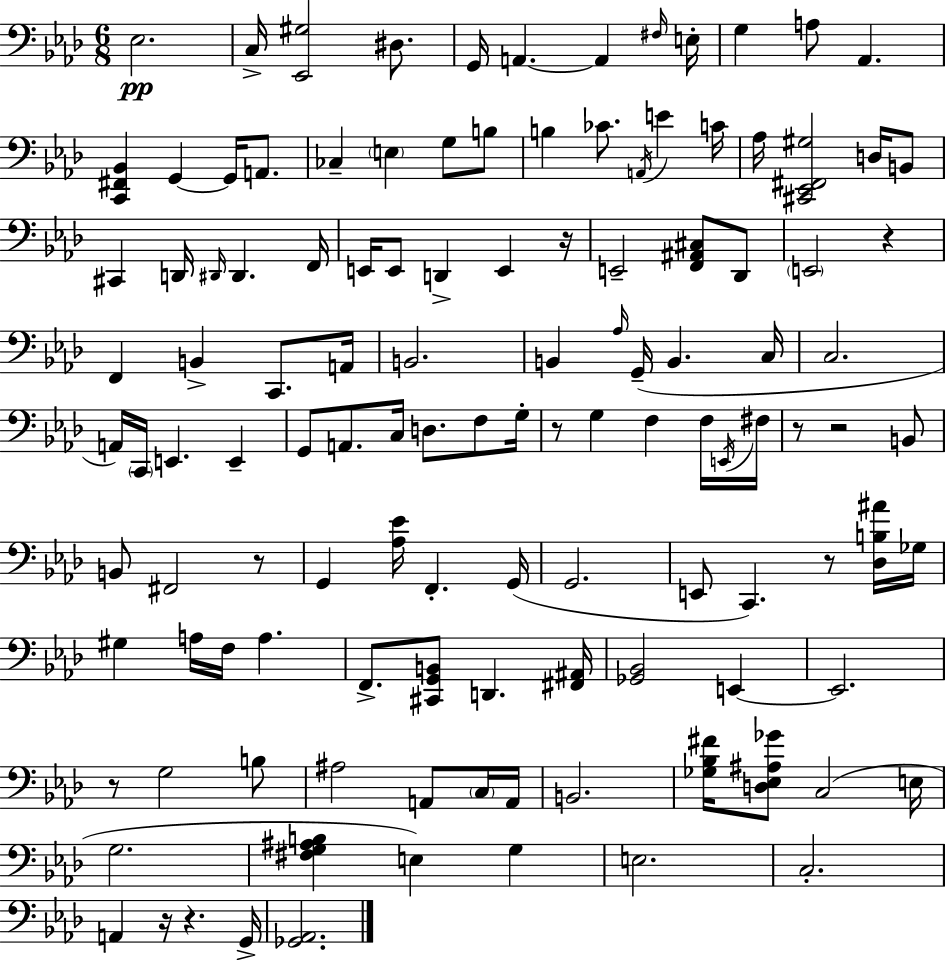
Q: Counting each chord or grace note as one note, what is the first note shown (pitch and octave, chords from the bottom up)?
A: Eb3